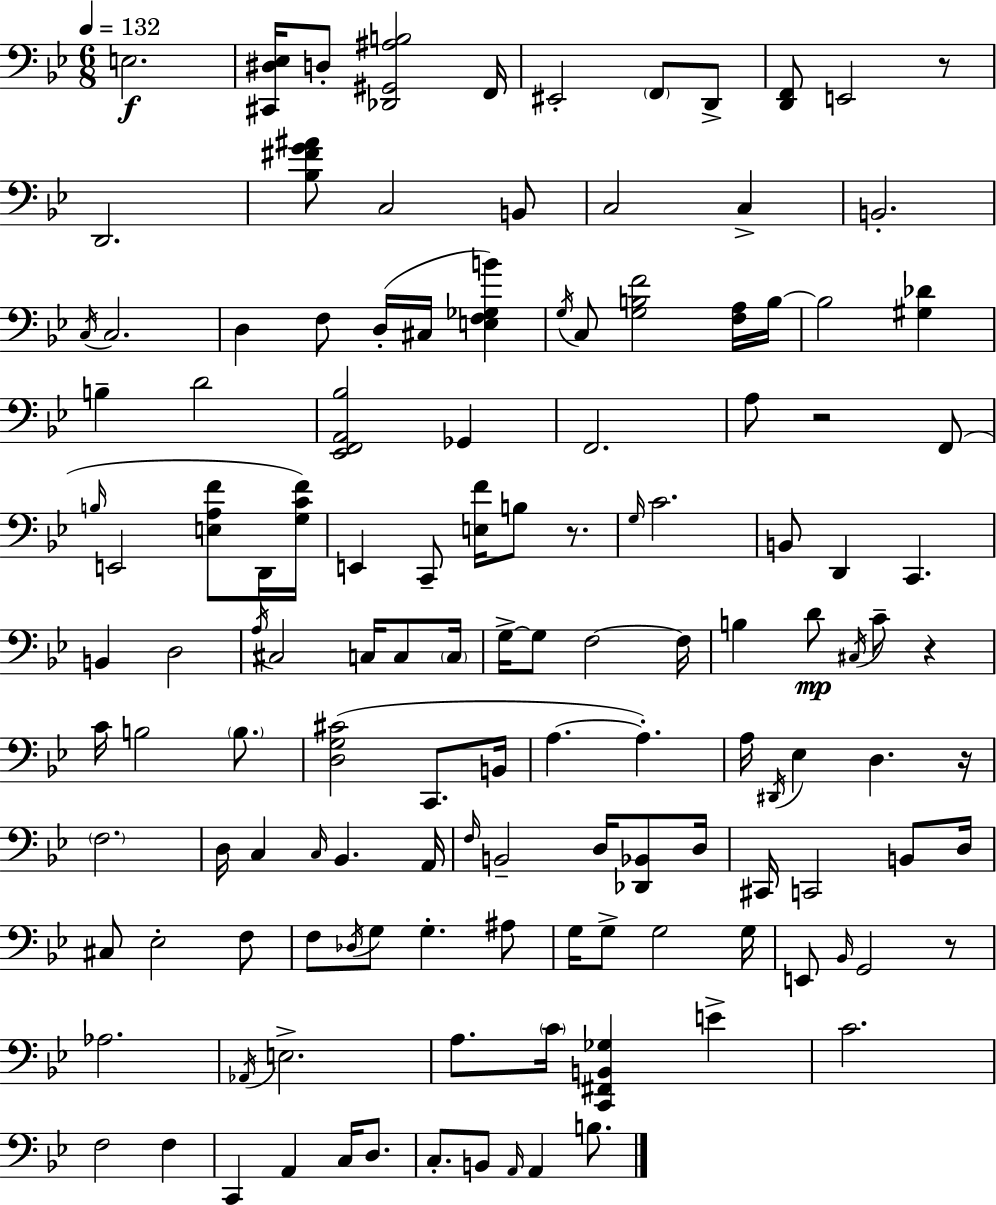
E3/h. [C#2,D#3,Eb3]/s D3/e [Db2,G#2,A#3,B3]/h F2/s E#2/h F2/e D2/e [D2,F2]/e E2/h R/e D2/h. [Bb3,F#4,G4,A#4]/e C3/h B2/e C3/h C3/q B2/h. {C3/s} C3/h. D3/q F3/e D3/s C#3/s [E3,F3,Gb3,B4]/q {G3/s} C3/e [G3,B3,F4]/h [F3,A3]/s B3/s B3/h [G#3,Db4]/q B3/q D4/h [Eb2,F2,A2,Bb3]/h Gb2/q F2/h. A3/e R/h F2/e {B3/s} E2/h [E3,A3,F4]/e D2/s [G3,C4,F4]/s E2/q C2/e [E3,F4]/s B3/e R/e. {G3/s} C4/h. B2/e D2/q C2/q. B2/q D3/h {A3/s} C#3/h C3/s C3/e C3/s G3/s G3/e F3/h F3/s B3/q D4/e {C#3/s} C4/e R/q C4/s B3/h B3/e. [D3,G3,C#4]/h C2/e. B2/s A3/q. A3/q. A3/s {D#2/s} Eb3/q D3/q. R/s F3/h. D3/s C3/q {C3/s} Bb2/q. A2/s {F3/s} B2/h D3/s [Db2,Bb2]/e D3/s C#2/s C2/h B2/e D3/s C#3/e Eb3/h F3/e F3/e {Db3/s} G3/e G3/q. A#3/e G3/s G3/e G3/h G3/s E2/e {Bb2/s} G2/h R/e Ab3/h. {Ab2/s} E3/h. A3/e. C4/s [C2,F#2,B2,Gb3]/q E4/q C4/h. F3/h F3/q C2/q A2/q C3/s D3/e. C3/e. B2/e {A2/s} A2/q B3/e.